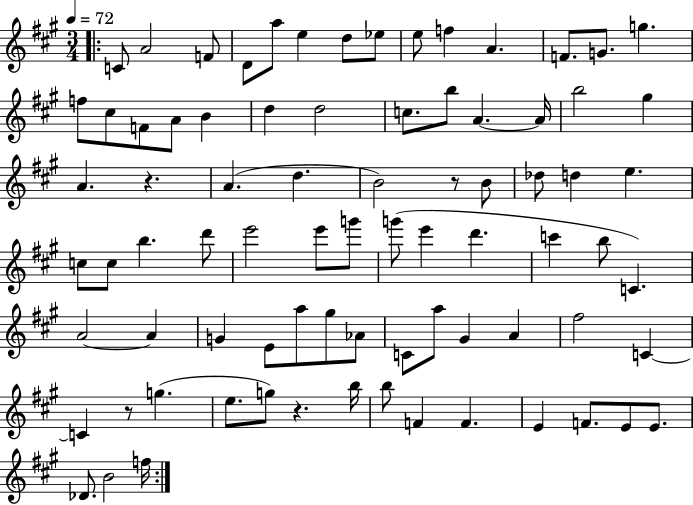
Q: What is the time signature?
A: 3/4